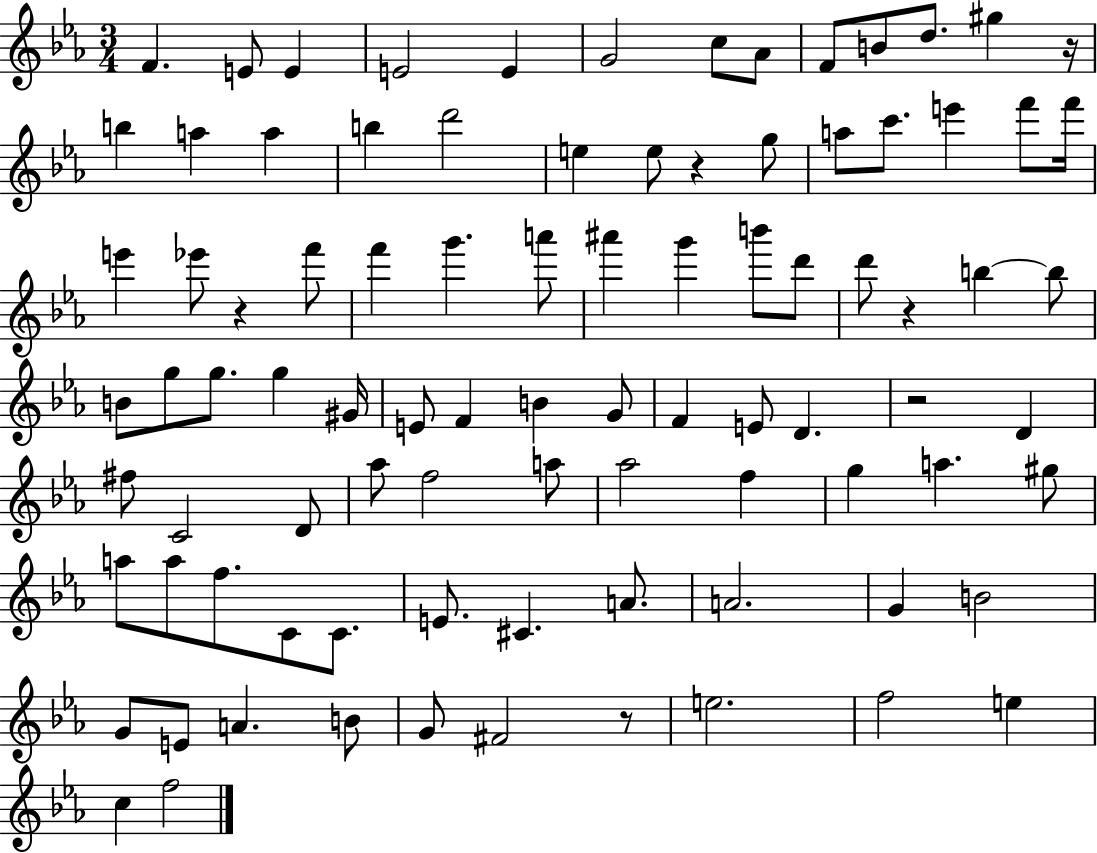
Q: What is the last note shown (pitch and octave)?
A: F5